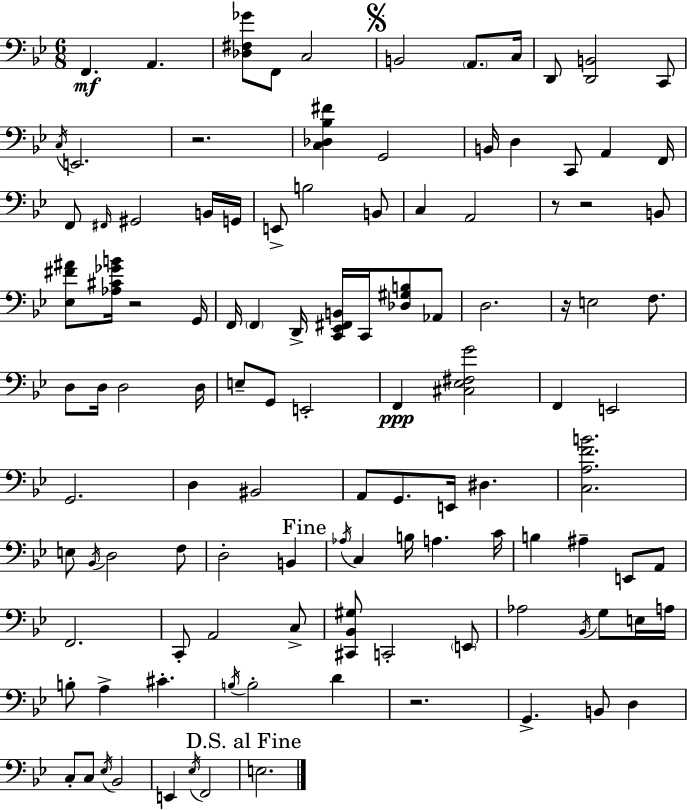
{
  \clef bass
  \numericTimeSignature
  \time 6/8
  \key bes \major
  f,4.\mf a,4. | <des fis ges'>8 f,8 c2 | \mark \markup { \musicglyph "scripts.segno" } b,2 \parenthesize a,8. c16 | d,8 <d, b,>2 c,8 | \break \acciaccatura { c16 } e,2. | r2. | <c des bes fis'>4 g,2 | b,16 d4 c,8 a,4 f,16 | \break f,8 \grace { fis,16 } gis,2 b,16 g,16 | e,8-> b2 b,8 | c4 a,2 | r8 r2 b,8 | \break <ees fis' ais'>8 <aes cis' ges' b'>16 r2 g,16 | f,16 \parenthesize f,4 d,16-> <c, ees, fis, b,>16 c,16 <des gis b>8 aes,8 | d2. | r16 e2 f8. | \break d8 d16 d2 d16 | e8-- g,8 e,2-. | f,4\ppp <cis ees fis g'>2 | f,4 e,2 | \break g,2. | d4 bis,2 | a,8 g,8. e,16 dis4. | <c a f' b'>2. | \break e8 \acciaccatura { bes,16 } d2 f8 | d2-. b,4 | \once \override Score.RehearsalMark.break-visibility = #begin-of-line-invisible \once \override Score.RehearsalMark.self-alignment-X = #RIGHT \mark "Fine" \acciaccatura { aes16 } c4 b16 a4. c'16 | b4 ais4-- e,8 a,8 | \break f,2. | c,8-. a,2 c8-> | <cis, bes, gis>8 c,2-. \parenthesize e,8 | aes2 \acciaccatura { bes,16 } g8 e16 a16 | \break b8-. a4-> cis'4.-. | \acciaccatura { b16 } b2-. d'4 | r2. | g,4.-> b,8 d4 | \break c8-. c8 \acciaccatura { ees16 } bes,2 | e,4 \acciaccatura { ees16 } f,2 | e2. | \once \override Score.RehearsalMark.break-visibility = #begin-of-line-invisible \once \override Score.RehearsalMark.self-alignment-X = #RIGHT \mark "D.S. al Fine" \bar "|."
}